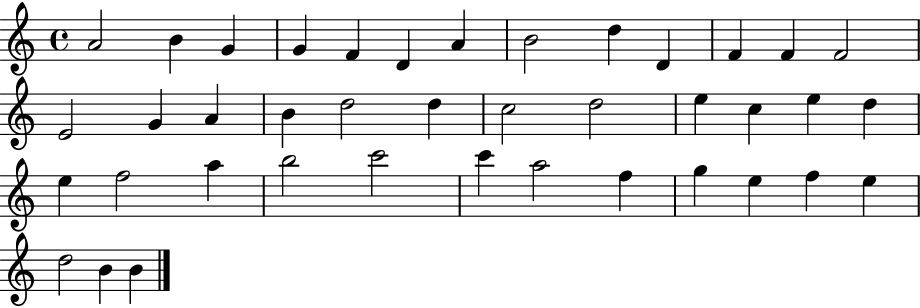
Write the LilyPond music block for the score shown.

{
  \clef treble
  \time 4/4
  \defaultTimeSignature
  \key c \major
  a'2 b'4 g'4 | g'4 f'4 d'4 a'4 | b'2 d''4 d'4 | f'4 f'4 f'2 | \break e'2 g'4 a'4 | b'4 d''2 d''4 | c''2 d''2 | e''4 c''4 e''4 d''4 | \break e''4 f''2 a''4 | b''2 c'''2 | c'''4 a''2 f''4 | g''4 e''4 f''4 e''4 | \break d''2 b'4 b'4 | \bar "|."
}